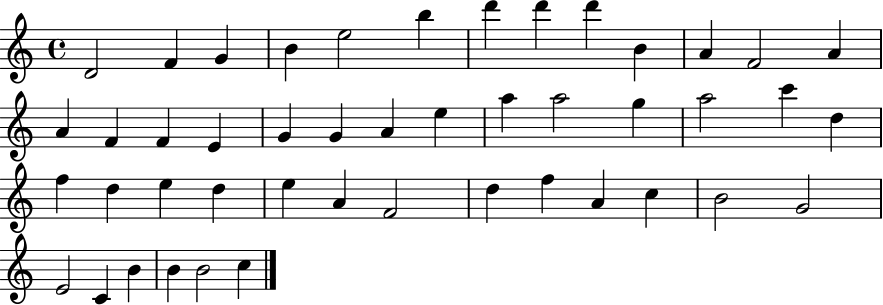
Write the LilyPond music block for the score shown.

{
  \clef treble
  \time 4/4
  \defaultTimeSignature
  \key c \major
  d'2 f'4 g'4 | b'4 e''2 b''4 | d'''4 d'''4 d'''4 b'4 | a'4 f'2 a'4 | \break a'4 f'4 f'4 e'4 | g'4 g'4 a'4 e''4 | a''4 a''2 g''4 | a''2 c'''4 d''4 | \break f''4 d''4 e''4 d''4 | e''4 a'4 f'2 | d''4 f''4 a'4 c''4 | b'2 g'2 | \break e'2 c'4 b'4 | b'4 b'2 c''4 | \bar "|."
}